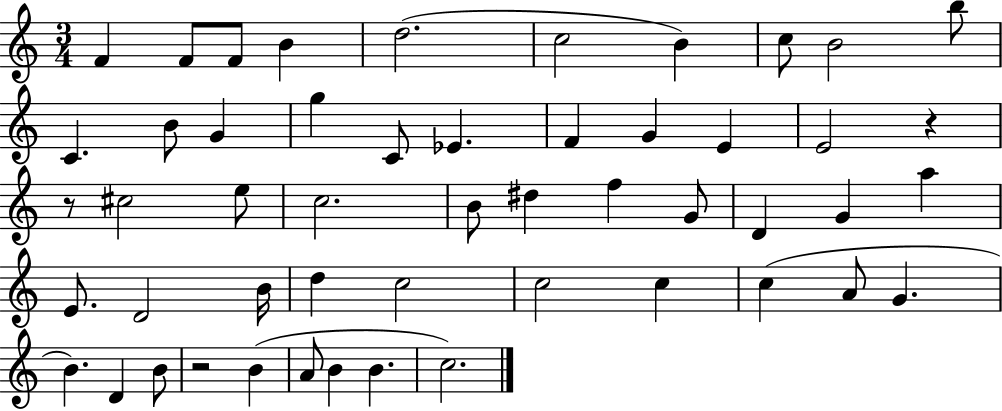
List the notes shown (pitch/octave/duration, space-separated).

F4/q F4/e F4/e B4/q D5/h. C5/h B4/q C5/e B4/h B5/e C4/q. B4/e G4/q G5/q C4/e Eb4/q. F4/q G4/q E4/q E4/h R/q R/e C#5/h E5/e C5/h. B4/e D#5/q F5/q G4/e D4/q G4/q A5/q E4/e. D4/h B4/s D5/q C5/h C5/h C5/q C5/q A4/e G4/q. B4/q. D4/q B4/e R/h B4/q A4/e B4/q B4/q. C5/h.